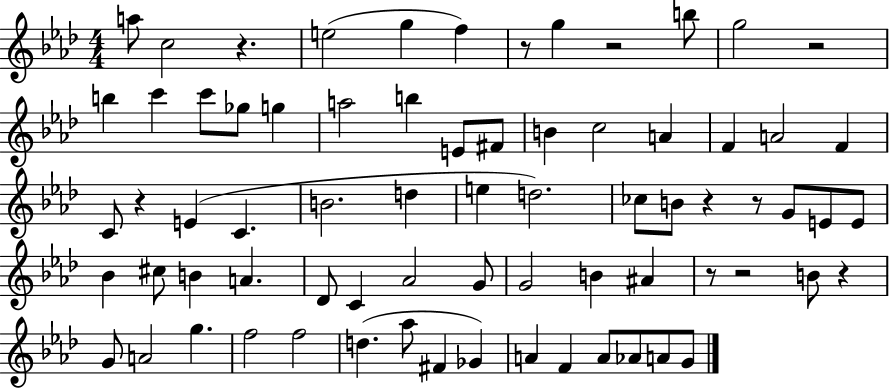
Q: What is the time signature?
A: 4/4